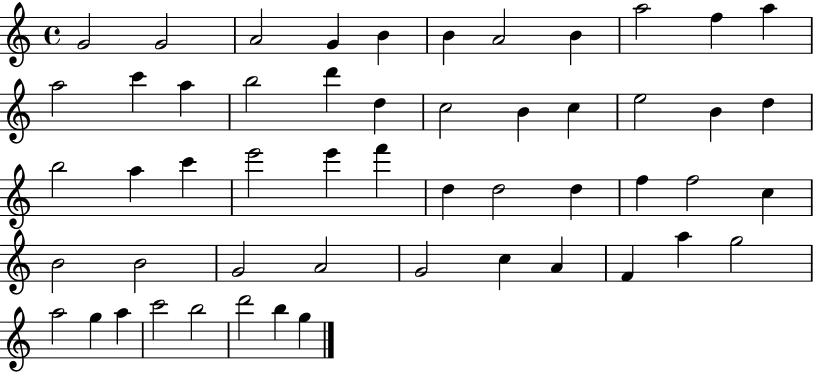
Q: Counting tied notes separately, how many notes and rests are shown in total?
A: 53